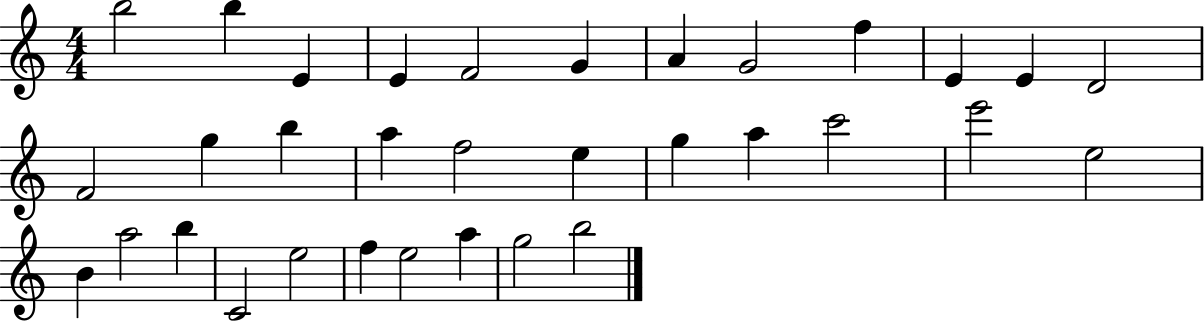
{
  \clef treble
  \numericTimeSignature
  \time 4/4
  \key c \major
  b''2 b''4 e'4 | e'4 f'2 g'4 | a'4 g'2 f''4 | e'4 e'4 d'2 | \break f'2 g''4 b''4 | a''4 f''2 e''4 | g''4 a''4 c'''2 | e'''2 e''2 | \break b'4 a''2 b''4 | c'2 e''2 | f''4 e''2 a''4 | g''2 b''2 | \break \bar "|."
}